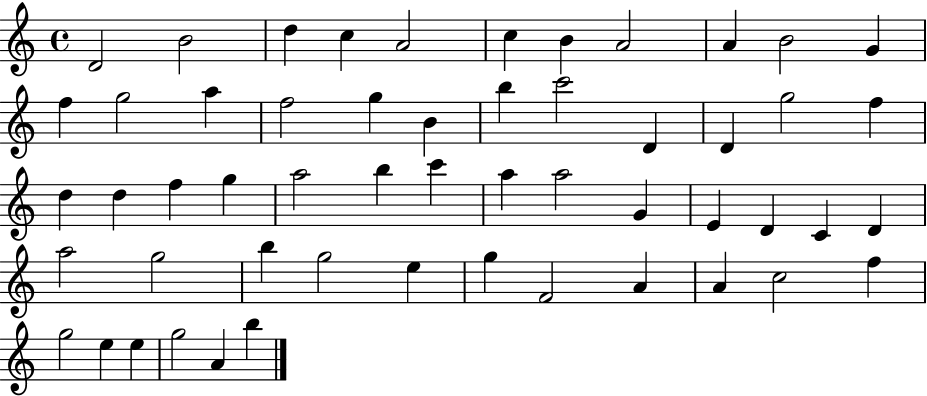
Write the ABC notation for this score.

X:1
T:
M:C
L:1/8
K:C
D4 B4 | d2 c2 A4 | c2 B2 A4 | A2 B4 G2 |
f2 g4 a2 | f4 g2 B2 | b2 c'4 D2 | D2 g4 f2 |
d2 d2 f2 g2 | a4 b2 c'2 | a2 a4 G2 | E2 D2 C2 D2 |
a4 g4 | b2 g4 e2 | g2 F4 A2 | A2 c4 f2 |
g4 e2 e2 | g4 A2 b2 |]